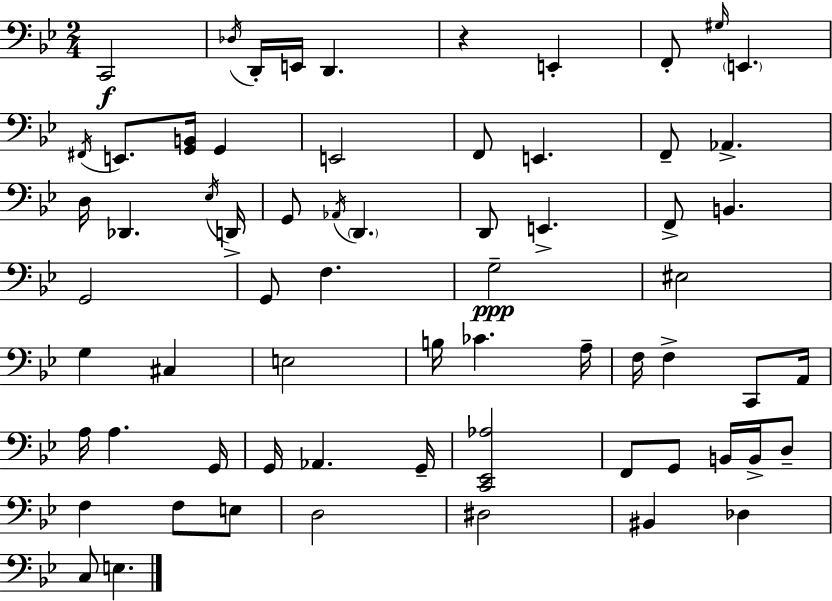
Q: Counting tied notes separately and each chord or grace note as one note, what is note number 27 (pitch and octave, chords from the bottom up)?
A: E2